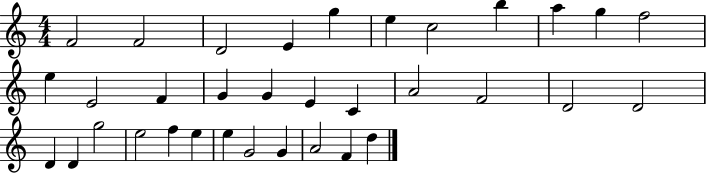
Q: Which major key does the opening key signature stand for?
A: C major